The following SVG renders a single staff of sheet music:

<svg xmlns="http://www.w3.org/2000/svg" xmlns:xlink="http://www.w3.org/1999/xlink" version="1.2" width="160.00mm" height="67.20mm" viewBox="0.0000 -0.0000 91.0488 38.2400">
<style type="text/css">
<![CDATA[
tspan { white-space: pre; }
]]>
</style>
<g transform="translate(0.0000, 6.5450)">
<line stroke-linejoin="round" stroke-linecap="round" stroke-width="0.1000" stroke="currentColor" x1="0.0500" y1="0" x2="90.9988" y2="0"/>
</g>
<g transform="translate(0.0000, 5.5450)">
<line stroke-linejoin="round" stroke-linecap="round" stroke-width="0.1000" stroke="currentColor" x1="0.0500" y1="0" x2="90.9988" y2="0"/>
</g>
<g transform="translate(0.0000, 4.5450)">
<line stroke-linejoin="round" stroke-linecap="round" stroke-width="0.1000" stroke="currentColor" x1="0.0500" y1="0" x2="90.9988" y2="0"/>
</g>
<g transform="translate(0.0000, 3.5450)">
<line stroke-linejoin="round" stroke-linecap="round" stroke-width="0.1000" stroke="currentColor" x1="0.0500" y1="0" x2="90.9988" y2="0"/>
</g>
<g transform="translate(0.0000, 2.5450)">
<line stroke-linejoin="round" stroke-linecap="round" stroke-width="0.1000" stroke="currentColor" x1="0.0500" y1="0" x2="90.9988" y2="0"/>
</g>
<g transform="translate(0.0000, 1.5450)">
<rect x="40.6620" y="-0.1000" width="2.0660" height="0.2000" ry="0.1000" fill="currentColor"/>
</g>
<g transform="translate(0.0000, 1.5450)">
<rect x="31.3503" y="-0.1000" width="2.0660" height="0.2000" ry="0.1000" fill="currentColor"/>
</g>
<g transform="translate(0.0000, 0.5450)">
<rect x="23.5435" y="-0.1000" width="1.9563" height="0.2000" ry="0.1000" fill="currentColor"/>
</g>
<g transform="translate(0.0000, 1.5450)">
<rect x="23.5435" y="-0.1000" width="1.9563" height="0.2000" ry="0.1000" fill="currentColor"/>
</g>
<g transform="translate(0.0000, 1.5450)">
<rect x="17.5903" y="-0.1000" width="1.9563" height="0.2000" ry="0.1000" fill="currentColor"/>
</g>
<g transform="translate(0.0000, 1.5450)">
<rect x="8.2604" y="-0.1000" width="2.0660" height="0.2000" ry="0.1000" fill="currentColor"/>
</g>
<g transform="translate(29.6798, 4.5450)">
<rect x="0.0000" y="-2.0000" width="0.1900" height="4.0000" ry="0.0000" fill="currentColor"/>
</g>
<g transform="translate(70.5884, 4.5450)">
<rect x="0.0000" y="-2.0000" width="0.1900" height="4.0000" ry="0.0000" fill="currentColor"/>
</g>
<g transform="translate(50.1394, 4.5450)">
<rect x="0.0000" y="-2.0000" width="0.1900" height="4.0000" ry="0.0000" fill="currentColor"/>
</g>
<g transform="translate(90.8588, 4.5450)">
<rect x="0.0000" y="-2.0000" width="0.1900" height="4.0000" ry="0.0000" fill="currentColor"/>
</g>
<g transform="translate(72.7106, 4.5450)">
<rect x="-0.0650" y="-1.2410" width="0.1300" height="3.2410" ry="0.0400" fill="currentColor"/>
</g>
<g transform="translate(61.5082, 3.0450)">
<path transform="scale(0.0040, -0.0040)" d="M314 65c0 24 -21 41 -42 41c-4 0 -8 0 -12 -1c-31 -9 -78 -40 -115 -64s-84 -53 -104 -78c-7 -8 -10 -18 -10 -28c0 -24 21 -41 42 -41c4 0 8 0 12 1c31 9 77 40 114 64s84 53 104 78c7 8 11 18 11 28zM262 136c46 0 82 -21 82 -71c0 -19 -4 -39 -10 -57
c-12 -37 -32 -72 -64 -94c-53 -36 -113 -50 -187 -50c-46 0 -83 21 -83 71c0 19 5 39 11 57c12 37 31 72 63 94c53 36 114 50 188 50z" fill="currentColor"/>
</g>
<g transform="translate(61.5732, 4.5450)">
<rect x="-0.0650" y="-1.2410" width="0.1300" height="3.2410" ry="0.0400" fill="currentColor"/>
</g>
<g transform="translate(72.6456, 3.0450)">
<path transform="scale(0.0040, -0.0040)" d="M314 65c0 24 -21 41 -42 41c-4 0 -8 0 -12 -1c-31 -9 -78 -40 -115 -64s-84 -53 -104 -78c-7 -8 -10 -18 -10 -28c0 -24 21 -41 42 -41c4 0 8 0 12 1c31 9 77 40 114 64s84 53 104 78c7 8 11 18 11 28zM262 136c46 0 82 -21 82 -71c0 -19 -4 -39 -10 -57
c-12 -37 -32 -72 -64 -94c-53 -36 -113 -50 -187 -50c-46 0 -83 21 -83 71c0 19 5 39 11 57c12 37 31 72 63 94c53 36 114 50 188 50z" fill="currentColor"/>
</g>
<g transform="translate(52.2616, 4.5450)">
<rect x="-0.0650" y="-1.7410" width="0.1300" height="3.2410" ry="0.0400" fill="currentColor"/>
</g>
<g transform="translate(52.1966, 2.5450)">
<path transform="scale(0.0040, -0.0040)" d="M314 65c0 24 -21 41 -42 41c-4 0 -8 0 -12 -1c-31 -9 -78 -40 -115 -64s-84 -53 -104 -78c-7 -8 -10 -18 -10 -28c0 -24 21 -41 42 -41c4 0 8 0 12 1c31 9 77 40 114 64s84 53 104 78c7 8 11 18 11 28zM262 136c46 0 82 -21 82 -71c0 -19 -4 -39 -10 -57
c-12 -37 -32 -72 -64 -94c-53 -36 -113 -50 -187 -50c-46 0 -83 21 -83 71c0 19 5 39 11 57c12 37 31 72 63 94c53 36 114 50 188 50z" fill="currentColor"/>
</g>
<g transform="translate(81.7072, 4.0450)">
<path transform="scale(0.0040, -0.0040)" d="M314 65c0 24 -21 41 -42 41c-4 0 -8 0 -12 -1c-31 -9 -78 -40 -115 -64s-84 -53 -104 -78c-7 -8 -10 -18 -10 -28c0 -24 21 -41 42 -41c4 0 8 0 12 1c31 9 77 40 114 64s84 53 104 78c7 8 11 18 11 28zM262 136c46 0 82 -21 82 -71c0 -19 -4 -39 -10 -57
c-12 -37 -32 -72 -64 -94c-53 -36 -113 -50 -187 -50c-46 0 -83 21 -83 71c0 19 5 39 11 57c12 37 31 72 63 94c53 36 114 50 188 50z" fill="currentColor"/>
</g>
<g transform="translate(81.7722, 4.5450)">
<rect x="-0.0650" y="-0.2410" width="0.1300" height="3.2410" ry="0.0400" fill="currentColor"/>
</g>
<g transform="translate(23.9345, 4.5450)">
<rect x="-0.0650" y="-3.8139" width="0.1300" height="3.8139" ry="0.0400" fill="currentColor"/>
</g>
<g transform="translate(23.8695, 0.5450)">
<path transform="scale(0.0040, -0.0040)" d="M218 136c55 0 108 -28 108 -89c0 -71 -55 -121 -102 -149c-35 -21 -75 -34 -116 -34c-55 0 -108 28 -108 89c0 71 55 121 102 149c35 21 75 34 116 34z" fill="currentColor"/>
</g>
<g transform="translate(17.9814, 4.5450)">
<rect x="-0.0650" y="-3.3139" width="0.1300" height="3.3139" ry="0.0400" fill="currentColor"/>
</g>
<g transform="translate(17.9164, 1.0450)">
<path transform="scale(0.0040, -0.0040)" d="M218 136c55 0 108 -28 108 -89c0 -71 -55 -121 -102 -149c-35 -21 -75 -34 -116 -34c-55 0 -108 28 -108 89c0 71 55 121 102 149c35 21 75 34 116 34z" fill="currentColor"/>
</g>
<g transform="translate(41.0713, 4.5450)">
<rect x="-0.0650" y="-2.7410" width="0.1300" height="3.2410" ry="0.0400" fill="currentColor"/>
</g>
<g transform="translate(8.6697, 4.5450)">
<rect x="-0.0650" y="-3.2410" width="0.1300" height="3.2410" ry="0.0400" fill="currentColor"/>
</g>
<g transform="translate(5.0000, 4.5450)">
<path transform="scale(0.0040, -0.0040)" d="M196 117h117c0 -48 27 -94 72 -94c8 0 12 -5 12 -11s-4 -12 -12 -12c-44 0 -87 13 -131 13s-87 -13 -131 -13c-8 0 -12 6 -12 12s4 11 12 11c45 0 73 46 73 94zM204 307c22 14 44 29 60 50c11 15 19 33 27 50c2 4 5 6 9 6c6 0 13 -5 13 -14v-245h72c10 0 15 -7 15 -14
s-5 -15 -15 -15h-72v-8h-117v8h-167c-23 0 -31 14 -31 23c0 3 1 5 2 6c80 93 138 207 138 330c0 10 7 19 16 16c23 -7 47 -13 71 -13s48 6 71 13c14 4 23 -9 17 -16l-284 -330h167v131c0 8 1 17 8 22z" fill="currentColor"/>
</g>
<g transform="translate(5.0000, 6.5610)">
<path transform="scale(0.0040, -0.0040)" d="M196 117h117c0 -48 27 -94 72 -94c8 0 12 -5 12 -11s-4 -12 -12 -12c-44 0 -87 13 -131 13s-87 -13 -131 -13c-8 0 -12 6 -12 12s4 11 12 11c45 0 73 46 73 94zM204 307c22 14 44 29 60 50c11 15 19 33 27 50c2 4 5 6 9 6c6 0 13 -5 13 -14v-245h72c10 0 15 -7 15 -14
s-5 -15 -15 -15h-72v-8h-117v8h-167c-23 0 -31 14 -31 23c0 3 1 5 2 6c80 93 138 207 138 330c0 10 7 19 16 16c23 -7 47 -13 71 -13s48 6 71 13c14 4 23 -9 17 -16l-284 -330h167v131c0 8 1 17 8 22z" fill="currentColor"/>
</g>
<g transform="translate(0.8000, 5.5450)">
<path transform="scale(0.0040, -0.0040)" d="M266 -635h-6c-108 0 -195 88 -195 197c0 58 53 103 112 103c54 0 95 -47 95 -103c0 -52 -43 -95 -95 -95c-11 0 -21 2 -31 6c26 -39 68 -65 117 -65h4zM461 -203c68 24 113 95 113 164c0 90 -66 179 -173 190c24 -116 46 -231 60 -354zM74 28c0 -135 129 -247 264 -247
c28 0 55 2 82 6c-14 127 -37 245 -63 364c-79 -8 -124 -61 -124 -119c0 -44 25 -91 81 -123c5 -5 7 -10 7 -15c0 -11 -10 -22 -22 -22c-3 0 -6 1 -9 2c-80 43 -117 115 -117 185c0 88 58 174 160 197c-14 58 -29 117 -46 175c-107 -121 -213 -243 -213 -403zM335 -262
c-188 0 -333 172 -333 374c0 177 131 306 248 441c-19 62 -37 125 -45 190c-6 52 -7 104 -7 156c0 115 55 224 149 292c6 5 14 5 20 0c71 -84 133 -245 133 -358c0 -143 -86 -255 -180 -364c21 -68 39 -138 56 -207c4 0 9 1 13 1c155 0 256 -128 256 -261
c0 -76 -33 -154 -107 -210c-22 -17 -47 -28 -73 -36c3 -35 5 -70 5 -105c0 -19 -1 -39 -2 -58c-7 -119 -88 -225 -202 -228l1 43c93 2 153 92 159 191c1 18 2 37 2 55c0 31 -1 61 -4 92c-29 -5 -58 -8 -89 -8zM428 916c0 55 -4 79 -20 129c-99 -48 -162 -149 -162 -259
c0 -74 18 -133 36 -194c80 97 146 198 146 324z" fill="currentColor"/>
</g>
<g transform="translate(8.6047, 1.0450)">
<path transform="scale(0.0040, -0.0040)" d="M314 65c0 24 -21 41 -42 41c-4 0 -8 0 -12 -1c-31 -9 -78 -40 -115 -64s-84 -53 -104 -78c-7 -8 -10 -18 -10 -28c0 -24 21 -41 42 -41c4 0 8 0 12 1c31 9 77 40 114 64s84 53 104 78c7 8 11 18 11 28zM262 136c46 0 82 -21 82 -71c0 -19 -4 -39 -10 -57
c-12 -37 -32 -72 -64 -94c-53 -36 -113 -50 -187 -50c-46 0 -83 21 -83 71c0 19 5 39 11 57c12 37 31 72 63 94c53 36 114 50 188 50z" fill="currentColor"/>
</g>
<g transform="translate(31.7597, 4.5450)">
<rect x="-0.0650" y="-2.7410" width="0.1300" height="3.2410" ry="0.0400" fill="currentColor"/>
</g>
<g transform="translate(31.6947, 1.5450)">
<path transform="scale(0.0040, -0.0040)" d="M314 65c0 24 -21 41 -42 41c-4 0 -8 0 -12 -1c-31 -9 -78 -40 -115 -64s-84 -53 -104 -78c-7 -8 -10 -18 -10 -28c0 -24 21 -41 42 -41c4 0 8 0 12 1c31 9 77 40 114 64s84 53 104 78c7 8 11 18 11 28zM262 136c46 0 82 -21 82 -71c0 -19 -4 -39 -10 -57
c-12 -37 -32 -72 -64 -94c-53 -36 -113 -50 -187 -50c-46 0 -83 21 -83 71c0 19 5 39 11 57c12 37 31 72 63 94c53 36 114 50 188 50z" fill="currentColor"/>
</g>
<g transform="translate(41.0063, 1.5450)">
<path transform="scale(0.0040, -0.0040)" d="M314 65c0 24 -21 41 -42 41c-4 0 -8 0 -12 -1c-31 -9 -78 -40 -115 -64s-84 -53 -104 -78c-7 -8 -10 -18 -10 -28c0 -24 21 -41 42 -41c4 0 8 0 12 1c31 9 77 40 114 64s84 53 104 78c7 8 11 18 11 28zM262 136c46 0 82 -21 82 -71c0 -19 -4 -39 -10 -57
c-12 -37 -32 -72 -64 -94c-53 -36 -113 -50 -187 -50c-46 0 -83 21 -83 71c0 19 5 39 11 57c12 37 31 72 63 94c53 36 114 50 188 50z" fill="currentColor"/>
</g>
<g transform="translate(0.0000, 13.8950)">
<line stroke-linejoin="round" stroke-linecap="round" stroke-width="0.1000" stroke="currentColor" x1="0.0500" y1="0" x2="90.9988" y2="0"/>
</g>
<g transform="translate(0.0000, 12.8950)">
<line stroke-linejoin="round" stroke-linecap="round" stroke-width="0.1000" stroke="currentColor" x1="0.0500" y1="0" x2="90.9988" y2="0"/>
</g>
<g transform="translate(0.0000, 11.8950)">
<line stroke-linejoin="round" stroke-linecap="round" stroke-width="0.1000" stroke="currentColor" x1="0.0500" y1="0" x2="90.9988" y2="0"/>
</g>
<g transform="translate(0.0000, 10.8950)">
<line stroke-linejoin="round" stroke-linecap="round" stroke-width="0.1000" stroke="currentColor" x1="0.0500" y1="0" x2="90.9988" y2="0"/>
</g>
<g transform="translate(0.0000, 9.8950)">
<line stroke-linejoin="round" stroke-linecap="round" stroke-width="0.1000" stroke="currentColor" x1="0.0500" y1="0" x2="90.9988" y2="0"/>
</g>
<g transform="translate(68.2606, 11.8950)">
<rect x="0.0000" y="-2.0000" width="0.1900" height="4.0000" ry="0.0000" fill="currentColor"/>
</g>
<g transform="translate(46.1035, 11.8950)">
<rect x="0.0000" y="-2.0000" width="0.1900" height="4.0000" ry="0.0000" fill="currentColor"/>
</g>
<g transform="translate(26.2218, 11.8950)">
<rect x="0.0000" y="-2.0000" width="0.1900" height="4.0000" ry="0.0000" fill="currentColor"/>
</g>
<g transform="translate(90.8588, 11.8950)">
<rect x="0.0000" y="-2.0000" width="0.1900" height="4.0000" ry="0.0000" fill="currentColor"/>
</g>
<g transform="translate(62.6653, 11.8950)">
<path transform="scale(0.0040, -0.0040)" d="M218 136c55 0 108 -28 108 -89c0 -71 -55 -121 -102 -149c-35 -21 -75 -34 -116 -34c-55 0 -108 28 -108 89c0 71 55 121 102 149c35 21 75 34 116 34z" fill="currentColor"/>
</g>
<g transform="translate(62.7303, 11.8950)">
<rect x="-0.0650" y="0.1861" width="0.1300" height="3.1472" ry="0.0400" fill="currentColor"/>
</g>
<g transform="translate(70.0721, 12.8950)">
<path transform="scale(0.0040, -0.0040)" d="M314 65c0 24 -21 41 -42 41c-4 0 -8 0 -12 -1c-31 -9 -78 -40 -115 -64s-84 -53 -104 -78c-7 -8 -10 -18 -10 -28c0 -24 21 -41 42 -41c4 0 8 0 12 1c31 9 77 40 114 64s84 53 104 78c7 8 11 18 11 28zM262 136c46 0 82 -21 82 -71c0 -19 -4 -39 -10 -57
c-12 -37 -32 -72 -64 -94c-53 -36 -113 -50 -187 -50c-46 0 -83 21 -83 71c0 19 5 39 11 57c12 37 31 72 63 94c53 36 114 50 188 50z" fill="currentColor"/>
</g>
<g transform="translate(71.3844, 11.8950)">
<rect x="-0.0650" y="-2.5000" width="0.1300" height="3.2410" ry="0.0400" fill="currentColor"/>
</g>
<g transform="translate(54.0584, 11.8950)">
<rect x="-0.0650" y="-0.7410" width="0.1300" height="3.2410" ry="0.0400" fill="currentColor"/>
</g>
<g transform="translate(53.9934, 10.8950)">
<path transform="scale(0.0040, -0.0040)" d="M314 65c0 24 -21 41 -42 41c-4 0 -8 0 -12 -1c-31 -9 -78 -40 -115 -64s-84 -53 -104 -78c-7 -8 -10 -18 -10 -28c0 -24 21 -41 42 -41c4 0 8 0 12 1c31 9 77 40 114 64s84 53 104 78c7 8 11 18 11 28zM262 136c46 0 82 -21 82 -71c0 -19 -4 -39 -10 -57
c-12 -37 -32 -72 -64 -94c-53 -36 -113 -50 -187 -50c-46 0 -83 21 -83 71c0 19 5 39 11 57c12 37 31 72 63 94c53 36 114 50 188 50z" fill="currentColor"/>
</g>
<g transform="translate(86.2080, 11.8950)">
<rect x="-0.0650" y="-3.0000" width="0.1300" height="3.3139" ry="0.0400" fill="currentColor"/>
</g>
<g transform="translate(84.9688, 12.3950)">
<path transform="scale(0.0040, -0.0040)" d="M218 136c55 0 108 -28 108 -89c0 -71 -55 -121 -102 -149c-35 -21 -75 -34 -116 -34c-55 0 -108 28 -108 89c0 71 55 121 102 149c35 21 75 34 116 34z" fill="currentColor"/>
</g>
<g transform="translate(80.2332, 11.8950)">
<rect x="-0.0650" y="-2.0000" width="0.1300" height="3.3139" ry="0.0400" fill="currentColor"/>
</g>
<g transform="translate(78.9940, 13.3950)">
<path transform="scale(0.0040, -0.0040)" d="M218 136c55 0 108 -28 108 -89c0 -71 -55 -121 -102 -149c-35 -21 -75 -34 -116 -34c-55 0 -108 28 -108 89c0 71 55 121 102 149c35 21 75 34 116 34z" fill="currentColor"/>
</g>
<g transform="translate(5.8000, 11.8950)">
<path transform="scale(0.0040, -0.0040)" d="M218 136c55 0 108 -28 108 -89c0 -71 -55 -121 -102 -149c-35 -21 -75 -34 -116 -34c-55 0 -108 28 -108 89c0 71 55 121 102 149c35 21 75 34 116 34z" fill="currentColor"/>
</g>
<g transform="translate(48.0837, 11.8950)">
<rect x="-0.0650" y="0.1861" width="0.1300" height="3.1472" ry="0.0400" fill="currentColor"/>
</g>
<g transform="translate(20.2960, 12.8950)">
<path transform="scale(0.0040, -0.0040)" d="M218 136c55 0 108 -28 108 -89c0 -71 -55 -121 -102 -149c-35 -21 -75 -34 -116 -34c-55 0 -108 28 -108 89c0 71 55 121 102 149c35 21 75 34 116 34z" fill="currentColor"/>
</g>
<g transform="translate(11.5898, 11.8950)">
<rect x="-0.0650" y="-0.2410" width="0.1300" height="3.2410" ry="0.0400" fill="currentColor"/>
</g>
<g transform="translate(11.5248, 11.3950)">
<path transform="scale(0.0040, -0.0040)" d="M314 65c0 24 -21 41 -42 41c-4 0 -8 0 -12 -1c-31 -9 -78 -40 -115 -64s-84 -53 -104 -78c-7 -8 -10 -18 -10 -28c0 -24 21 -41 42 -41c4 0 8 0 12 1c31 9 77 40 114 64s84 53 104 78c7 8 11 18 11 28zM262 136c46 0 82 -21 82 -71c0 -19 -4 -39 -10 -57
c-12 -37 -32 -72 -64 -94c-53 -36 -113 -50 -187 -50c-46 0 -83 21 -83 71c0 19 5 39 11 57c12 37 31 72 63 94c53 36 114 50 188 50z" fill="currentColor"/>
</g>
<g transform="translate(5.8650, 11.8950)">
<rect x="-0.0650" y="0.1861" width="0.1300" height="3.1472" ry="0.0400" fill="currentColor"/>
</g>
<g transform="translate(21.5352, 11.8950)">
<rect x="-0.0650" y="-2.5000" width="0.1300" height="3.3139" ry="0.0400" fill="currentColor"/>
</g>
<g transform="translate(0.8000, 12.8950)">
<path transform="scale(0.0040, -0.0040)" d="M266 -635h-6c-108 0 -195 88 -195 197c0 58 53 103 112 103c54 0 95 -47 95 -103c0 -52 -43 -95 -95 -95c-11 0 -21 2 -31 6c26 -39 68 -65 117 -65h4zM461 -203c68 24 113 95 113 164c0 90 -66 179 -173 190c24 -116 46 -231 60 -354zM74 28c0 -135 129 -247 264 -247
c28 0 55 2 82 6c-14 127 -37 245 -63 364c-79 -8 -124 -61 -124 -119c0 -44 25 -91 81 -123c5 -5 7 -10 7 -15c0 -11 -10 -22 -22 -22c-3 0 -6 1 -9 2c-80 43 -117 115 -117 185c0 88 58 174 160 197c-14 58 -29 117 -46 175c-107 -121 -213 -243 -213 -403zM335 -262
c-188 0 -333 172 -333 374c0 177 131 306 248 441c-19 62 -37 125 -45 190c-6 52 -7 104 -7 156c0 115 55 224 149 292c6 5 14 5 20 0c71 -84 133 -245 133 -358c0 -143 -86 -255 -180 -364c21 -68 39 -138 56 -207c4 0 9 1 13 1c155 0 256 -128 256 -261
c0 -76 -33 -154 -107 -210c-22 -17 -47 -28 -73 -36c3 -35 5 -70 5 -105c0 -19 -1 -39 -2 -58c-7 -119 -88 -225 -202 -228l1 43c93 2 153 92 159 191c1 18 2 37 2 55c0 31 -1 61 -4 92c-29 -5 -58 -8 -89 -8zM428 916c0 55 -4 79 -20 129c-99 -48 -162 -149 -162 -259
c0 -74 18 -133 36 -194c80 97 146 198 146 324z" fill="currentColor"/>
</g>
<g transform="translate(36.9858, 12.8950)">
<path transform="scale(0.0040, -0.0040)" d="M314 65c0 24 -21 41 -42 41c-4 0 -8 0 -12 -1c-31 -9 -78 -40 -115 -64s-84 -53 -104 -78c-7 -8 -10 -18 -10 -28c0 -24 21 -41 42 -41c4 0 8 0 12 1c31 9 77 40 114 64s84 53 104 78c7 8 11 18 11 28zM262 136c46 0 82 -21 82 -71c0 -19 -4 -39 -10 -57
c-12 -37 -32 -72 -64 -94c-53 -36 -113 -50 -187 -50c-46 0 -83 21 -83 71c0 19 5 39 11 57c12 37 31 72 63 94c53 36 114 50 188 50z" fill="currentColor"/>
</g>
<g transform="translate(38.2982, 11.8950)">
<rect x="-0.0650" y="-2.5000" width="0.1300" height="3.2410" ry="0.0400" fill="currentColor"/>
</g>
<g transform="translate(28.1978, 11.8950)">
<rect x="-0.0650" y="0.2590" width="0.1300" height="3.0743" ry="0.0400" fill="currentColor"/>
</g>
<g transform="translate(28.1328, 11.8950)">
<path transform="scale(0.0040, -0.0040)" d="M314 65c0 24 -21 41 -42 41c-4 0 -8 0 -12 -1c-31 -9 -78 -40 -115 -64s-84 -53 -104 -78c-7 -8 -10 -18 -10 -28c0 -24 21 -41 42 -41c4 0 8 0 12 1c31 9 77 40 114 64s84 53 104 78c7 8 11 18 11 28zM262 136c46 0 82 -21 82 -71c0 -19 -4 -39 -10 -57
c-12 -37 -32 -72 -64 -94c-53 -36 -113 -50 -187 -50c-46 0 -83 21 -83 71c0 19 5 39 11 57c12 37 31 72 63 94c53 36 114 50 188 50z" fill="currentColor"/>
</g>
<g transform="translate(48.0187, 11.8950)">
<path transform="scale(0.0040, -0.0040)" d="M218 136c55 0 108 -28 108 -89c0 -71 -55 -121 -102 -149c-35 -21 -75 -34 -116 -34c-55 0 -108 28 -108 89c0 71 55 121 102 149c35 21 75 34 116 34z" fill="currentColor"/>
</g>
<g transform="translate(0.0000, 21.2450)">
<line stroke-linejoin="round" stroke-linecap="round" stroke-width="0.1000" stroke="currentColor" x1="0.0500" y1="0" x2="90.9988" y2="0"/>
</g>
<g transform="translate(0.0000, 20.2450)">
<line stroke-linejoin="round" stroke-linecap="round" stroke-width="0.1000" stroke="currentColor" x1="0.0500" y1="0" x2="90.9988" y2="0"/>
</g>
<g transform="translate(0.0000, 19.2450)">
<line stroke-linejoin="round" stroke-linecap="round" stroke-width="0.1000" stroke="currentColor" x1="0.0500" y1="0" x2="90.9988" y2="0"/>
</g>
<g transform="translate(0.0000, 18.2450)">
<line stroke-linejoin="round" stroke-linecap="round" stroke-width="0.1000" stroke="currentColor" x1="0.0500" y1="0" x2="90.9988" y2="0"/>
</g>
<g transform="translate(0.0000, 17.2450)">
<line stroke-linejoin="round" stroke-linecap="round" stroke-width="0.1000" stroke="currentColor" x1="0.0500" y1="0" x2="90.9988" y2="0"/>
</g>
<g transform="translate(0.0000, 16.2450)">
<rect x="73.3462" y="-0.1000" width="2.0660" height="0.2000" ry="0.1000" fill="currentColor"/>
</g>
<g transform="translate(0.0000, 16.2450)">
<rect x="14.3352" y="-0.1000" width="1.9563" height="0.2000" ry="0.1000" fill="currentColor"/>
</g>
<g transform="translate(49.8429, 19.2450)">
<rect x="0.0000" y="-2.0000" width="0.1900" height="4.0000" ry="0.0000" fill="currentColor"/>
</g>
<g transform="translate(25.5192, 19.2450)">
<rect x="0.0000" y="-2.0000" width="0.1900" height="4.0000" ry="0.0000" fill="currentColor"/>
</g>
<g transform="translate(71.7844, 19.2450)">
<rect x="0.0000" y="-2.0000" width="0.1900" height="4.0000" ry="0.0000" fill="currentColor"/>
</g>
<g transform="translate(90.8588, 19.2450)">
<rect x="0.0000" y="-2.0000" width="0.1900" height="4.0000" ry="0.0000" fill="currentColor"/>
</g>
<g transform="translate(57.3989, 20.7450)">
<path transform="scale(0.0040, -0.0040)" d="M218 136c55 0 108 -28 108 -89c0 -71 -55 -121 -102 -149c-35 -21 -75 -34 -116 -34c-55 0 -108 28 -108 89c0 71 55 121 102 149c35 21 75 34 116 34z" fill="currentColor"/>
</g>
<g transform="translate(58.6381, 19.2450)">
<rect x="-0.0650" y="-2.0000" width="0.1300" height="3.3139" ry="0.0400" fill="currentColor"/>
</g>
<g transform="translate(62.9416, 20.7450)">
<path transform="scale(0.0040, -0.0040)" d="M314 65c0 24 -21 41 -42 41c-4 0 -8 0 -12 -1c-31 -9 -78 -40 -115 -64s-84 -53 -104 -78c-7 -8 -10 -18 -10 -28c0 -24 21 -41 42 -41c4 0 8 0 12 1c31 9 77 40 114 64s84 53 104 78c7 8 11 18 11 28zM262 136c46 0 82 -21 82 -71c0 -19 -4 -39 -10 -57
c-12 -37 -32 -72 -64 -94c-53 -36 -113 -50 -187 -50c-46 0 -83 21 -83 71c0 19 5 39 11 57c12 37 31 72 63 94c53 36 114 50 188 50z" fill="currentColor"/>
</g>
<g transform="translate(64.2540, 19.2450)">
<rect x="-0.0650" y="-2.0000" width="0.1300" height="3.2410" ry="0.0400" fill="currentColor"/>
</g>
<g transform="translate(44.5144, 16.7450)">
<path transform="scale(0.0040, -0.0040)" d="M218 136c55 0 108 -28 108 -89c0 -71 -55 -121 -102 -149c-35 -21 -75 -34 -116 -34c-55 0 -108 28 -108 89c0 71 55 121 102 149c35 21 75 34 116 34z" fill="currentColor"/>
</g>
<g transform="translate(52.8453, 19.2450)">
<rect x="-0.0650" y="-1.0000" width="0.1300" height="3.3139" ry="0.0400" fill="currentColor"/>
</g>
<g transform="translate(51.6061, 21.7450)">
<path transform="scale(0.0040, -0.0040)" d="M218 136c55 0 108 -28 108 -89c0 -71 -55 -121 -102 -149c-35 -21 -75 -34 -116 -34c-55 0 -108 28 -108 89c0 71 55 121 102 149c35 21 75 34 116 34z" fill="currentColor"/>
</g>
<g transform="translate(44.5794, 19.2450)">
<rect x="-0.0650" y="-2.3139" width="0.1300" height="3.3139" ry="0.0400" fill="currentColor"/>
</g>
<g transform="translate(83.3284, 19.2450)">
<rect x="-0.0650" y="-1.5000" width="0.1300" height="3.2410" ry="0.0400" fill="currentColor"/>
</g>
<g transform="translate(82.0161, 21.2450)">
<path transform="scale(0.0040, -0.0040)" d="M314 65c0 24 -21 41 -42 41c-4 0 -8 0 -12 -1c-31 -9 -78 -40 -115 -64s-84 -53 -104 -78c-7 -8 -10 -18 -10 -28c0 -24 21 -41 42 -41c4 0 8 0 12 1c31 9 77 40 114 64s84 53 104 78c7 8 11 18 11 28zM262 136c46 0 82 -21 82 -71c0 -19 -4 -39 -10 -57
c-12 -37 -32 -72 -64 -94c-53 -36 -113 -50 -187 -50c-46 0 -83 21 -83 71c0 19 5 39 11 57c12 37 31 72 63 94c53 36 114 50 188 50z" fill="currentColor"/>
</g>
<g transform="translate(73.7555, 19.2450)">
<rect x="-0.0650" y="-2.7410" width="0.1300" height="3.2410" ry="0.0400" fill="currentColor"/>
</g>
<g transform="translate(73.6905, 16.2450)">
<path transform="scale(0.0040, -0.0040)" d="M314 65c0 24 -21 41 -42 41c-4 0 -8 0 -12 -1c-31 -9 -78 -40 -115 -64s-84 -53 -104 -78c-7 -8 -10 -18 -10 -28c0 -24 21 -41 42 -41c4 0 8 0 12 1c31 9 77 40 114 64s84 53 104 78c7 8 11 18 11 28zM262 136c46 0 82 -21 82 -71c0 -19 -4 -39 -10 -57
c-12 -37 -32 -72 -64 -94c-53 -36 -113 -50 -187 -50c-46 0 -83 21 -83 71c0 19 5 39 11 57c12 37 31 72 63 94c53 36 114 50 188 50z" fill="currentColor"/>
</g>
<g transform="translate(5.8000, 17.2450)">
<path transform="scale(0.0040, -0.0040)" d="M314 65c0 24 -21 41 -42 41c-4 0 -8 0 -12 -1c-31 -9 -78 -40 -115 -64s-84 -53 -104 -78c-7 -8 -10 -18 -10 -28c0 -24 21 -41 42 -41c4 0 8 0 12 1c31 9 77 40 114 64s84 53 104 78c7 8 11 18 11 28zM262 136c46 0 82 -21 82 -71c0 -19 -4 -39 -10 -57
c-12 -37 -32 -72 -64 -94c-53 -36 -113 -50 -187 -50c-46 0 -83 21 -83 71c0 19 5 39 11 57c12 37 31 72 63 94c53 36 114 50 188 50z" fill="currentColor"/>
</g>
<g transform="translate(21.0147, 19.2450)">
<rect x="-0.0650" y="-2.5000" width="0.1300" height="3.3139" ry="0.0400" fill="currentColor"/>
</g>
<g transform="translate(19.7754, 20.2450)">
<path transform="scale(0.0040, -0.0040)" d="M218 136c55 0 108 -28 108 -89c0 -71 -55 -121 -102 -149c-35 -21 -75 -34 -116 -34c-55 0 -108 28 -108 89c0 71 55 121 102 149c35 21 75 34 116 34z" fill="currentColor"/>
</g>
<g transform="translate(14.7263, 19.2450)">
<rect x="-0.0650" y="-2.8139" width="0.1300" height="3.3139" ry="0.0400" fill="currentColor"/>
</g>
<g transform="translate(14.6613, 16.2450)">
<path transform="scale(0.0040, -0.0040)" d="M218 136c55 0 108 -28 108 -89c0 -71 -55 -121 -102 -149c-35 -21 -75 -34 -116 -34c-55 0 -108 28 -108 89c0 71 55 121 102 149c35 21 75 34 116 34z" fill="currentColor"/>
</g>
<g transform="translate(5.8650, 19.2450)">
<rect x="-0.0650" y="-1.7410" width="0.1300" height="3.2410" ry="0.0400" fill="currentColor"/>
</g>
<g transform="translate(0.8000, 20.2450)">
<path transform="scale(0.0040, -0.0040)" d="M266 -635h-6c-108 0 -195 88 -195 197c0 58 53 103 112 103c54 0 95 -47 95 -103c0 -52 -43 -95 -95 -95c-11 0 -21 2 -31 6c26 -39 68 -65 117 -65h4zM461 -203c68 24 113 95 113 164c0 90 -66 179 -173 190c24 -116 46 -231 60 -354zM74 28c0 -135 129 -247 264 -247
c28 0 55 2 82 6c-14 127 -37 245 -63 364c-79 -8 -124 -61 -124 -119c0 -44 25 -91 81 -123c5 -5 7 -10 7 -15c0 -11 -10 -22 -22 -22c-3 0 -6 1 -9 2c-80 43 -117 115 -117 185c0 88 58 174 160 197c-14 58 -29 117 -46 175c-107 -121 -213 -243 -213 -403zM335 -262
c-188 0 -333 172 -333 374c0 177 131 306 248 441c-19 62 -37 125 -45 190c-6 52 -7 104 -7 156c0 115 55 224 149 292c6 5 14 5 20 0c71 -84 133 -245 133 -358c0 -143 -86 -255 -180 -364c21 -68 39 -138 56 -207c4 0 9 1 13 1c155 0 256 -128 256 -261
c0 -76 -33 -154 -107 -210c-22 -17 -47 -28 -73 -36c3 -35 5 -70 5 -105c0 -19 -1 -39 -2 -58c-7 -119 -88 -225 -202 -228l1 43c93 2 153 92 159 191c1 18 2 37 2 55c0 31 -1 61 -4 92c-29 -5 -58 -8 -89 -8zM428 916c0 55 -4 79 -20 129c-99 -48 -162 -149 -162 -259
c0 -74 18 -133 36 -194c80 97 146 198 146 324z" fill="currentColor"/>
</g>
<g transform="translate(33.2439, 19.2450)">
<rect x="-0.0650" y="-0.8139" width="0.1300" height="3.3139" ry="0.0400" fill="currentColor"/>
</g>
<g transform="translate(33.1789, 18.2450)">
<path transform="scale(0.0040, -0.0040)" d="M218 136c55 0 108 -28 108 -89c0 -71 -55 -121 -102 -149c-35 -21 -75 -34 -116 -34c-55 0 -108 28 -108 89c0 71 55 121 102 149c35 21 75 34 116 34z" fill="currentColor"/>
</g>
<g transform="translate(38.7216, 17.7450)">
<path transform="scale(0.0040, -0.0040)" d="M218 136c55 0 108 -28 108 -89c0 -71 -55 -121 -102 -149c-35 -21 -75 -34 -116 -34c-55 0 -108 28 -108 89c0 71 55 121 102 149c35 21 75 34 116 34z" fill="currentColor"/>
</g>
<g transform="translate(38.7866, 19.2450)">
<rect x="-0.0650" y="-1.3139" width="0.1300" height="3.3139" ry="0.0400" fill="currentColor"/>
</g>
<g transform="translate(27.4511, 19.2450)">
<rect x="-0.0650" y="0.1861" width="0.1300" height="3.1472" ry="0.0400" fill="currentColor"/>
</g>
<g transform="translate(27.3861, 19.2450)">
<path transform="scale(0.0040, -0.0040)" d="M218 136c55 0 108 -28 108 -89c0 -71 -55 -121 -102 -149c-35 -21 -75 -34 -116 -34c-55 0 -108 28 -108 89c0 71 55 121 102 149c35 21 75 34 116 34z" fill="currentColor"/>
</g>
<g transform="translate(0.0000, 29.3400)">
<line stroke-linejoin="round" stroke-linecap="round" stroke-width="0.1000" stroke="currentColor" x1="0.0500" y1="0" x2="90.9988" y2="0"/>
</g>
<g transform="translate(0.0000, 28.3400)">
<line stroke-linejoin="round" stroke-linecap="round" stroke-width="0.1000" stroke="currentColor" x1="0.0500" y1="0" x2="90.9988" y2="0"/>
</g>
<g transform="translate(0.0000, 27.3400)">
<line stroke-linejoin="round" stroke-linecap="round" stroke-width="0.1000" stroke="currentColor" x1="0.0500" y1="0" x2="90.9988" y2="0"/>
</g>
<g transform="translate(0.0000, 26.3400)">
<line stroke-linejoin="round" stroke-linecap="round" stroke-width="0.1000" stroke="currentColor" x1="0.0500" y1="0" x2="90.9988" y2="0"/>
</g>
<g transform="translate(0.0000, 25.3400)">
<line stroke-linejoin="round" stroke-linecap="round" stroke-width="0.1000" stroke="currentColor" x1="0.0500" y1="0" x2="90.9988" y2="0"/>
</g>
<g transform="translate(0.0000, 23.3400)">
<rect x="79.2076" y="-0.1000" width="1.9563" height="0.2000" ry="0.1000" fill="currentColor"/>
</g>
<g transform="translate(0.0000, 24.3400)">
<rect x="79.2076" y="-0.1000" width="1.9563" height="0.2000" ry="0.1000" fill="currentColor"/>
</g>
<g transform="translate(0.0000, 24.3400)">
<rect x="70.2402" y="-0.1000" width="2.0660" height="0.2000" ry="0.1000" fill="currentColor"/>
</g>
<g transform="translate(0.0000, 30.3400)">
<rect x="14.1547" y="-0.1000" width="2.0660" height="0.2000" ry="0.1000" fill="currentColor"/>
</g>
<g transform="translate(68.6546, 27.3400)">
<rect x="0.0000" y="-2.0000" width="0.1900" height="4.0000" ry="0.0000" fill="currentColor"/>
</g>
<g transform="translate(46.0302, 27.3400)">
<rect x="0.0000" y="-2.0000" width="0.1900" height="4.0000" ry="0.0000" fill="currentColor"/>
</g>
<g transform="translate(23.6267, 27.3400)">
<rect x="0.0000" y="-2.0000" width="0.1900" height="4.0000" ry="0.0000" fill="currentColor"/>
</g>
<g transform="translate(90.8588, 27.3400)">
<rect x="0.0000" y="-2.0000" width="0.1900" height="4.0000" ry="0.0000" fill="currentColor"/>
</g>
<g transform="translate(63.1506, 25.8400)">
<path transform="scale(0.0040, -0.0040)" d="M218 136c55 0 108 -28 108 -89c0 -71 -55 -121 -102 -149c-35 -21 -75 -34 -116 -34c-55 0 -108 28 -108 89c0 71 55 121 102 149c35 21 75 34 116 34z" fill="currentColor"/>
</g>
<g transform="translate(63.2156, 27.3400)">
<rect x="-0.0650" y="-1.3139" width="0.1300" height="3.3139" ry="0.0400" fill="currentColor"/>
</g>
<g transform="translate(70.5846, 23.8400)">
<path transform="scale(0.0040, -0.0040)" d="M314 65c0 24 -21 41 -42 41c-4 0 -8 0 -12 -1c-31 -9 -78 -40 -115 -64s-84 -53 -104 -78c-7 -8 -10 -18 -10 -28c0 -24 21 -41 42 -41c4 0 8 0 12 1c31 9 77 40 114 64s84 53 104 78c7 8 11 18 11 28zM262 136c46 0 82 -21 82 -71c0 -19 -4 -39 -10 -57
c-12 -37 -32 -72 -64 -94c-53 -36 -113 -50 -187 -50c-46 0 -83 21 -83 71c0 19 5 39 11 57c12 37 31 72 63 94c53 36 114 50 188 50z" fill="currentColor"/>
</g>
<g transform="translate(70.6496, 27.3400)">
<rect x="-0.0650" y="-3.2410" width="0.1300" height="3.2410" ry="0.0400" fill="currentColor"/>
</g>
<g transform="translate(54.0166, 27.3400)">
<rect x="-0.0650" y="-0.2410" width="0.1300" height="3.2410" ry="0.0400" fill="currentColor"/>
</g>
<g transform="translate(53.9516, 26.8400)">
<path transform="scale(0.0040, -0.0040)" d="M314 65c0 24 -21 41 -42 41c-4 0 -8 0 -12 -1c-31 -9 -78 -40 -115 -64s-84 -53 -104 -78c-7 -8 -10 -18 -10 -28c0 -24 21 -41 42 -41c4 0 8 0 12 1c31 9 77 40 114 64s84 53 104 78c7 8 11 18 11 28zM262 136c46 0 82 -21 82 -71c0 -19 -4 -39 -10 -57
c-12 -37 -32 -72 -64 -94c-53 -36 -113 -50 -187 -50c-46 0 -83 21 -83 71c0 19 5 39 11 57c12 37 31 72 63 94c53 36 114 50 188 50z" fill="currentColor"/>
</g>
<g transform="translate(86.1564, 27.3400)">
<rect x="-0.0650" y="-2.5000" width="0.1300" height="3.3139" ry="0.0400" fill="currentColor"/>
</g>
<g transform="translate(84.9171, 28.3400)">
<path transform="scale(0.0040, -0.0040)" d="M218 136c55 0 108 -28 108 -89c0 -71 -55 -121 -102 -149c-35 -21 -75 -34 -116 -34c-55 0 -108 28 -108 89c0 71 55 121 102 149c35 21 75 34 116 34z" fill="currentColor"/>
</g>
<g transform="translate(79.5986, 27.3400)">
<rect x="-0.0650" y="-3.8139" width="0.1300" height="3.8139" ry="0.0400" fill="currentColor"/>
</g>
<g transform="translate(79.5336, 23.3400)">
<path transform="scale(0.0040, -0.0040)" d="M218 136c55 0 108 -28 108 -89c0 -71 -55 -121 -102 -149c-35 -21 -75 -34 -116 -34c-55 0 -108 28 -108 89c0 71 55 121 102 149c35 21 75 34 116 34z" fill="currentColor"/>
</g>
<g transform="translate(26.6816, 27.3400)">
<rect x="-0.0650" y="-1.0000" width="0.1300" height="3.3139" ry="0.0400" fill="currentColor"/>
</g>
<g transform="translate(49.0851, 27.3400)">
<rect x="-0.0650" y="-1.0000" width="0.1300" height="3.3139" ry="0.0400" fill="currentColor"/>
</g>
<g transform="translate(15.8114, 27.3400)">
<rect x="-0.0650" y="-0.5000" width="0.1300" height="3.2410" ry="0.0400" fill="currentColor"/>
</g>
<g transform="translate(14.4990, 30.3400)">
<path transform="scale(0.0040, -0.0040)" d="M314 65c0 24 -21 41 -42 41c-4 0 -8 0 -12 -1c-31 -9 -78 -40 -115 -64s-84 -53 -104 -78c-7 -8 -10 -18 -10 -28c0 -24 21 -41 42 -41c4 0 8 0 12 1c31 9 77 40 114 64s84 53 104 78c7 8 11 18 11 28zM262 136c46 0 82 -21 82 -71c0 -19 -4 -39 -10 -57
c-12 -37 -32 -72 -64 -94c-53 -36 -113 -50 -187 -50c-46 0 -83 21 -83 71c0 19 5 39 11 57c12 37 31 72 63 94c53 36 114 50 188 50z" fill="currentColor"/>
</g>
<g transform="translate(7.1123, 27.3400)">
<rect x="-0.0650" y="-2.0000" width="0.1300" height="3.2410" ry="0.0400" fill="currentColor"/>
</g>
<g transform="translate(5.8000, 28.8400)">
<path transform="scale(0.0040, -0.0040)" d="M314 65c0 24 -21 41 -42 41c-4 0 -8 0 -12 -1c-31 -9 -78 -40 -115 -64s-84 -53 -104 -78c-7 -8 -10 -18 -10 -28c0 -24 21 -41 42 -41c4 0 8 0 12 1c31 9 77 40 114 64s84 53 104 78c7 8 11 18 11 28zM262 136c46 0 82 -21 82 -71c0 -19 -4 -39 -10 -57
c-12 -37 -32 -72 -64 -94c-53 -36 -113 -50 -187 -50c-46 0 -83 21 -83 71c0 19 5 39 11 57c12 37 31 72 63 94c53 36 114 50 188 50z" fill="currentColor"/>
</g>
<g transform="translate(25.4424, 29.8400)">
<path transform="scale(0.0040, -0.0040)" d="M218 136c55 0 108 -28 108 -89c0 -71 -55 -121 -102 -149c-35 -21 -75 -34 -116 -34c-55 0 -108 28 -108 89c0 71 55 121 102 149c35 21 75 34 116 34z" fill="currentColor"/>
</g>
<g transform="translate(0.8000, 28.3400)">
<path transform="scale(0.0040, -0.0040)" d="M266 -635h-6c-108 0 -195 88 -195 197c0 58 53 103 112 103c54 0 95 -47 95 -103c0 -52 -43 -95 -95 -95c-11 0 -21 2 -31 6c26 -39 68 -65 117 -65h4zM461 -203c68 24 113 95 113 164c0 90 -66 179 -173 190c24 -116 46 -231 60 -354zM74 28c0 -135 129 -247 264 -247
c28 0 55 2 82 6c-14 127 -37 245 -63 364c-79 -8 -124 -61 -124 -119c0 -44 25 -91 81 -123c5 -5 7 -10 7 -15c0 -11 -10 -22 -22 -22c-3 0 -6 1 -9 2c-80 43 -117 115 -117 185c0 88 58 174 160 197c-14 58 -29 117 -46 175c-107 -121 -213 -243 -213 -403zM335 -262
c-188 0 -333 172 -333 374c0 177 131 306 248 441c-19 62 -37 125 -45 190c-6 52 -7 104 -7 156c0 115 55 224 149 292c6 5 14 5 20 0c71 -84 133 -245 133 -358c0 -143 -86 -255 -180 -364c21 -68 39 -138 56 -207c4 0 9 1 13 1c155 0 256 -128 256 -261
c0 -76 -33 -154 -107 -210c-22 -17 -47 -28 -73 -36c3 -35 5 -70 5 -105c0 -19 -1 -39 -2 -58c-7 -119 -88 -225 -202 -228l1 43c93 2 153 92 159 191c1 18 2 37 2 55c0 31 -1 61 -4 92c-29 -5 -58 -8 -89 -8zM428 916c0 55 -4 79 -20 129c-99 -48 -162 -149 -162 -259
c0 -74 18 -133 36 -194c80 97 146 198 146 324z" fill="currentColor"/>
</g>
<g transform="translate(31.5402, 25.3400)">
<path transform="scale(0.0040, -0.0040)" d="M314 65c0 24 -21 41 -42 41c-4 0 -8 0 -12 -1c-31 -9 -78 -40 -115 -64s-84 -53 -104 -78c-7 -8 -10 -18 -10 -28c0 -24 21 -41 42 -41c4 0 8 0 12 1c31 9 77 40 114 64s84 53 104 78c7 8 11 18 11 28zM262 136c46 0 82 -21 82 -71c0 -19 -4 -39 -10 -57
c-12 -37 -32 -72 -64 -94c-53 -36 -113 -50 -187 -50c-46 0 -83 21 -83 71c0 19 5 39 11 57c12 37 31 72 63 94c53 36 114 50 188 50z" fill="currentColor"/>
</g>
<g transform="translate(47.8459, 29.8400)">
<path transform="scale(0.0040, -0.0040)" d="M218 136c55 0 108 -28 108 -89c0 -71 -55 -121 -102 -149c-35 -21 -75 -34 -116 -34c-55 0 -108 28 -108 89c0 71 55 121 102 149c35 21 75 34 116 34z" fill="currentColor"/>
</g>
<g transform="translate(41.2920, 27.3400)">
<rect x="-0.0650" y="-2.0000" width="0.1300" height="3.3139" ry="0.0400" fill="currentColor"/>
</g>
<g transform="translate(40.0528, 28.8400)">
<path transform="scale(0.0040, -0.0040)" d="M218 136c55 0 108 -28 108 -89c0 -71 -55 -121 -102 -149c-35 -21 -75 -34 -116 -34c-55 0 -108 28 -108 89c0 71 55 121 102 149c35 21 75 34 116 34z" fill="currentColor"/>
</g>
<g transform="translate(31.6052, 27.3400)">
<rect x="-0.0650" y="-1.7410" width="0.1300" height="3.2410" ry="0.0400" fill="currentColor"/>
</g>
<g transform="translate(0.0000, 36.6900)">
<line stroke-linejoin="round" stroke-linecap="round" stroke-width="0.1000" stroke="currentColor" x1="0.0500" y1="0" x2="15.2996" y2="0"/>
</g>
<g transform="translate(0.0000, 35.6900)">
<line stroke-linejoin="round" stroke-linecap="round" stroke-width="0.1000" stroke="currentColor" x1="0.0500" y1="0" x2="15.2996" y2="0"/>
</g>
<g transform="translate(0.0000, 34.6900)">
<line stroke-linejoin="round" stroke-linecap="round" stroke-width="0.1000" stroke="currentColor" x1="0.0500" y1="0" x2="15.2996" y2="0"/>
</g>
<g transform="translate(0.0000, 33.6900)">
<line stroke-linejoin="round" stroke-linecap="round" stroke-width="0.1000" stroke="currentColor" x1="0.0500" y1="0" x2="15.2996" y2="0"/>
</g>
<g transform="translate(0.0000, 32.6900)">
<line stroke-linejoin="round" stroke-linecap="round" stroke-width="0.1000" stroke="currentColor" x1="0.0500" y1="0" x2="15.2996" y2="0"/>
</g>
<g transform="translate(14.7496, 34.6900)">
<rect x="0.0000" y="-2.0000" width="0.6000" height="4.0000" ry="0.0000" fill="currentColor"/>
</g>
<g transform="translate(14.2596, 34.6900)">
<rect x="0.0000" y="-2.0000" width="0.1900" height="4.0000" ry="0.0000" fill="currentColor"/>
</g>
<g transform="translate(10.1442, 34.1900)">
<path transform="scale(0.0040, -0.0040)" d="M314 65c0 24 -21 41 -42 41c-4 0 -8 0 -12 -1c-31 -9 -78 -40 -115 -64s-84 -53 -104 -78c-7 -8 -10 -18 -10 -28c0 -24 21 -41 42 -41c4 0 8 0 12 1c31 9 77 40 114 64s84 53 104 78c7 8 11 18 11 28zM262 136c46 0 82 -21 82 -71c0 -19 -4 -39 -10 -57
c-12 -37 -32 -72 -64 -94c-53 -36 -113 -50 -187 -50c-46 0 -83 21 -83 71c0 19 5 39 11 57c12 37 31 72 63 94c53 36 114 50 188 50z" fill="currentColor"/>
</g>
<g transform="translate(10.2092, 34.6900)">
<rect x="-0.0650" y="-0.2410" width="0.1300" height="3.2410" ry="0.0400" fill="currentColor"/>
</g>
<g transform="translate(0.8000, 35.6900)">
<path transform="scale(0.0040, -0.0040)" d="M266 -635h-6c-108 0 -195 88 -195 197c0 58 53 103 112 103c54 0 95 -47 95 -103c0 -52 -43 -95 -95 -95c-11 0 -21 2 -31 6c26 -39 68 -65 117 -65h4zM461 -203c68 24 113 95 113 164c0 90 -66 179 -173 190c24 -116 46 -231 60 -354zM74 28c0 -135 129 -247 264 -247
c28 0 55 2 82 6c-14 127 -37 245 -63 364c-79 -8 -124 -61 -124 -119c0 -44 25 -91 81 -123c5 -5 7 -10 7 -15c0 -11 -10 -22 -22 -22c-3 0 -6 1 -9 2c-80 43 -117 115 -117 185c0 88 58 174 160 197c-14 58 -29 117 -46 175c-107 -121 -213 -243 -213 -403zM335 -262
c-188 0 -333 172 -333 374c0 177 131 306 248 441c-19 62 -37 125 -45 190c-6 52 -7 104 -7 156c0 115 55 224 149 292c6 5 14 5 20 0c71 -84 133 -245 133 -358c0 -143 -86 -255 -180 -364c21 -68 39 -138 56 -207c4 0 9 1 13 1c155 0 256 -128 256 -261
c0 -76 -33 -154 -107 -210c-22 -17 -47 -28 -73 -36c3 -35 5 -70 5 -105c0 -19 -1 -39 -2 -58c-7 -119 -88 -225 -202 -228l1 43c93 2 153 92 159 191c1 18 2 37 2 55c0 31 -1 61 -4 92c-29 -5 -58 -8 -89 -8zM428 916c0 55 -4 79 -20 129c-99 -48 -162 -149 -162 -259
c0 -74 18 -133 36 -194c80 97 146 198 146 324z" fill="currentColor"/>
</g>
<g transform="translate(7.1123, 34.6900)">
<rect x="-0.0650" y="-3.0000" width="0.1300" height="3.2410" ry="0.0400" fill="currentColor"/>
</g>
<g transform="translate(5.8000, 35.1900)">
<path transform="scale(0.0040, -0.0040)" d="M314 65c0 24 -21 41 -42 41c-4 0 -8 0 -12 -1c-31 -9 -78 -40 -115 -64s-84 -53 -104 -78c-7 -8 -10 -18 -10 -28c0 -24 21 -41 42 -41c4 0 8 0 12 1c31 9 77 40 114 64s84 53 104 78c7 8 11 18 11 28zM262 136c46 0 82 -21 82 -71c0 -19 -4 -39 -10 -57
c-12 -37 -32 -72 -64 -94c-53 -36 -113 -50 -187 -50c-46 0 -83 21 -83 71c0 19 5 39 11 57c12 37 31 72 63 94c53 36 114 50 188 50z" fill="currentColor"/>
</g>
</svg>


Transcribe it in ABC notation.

X:1
T:
M:4/4
L:1/8
K:C
b4 b2 c'2 | a4 a4 | f4 e4 | e4 c4 |
B2 c4 G2 | B4 G4 | B2 d4 B2 | G4 F2 A2 |
f4 a2 G2 | B2 d2 e2 g2 | D2 F2 F4 | a4 E4 |
F4 C4 | D2 f4 F2 | D2 c4 e2 | b4 c'2 G2 |
A4 c4 |]